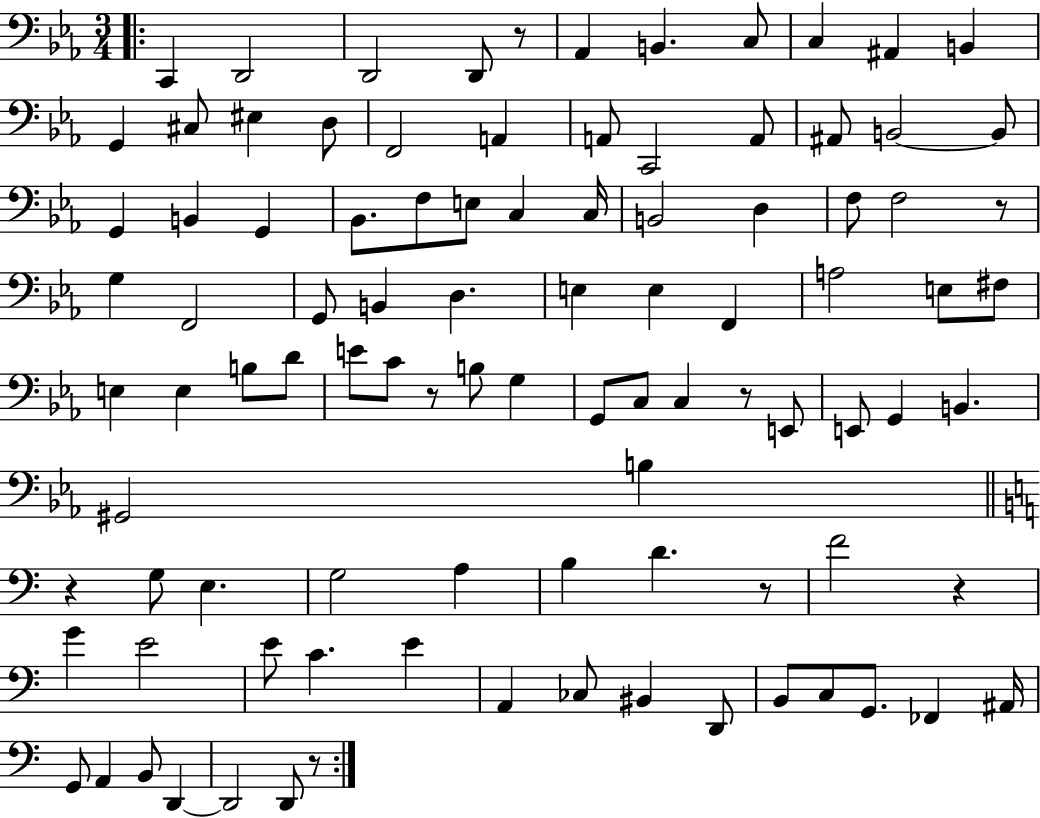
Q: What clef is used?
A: bass